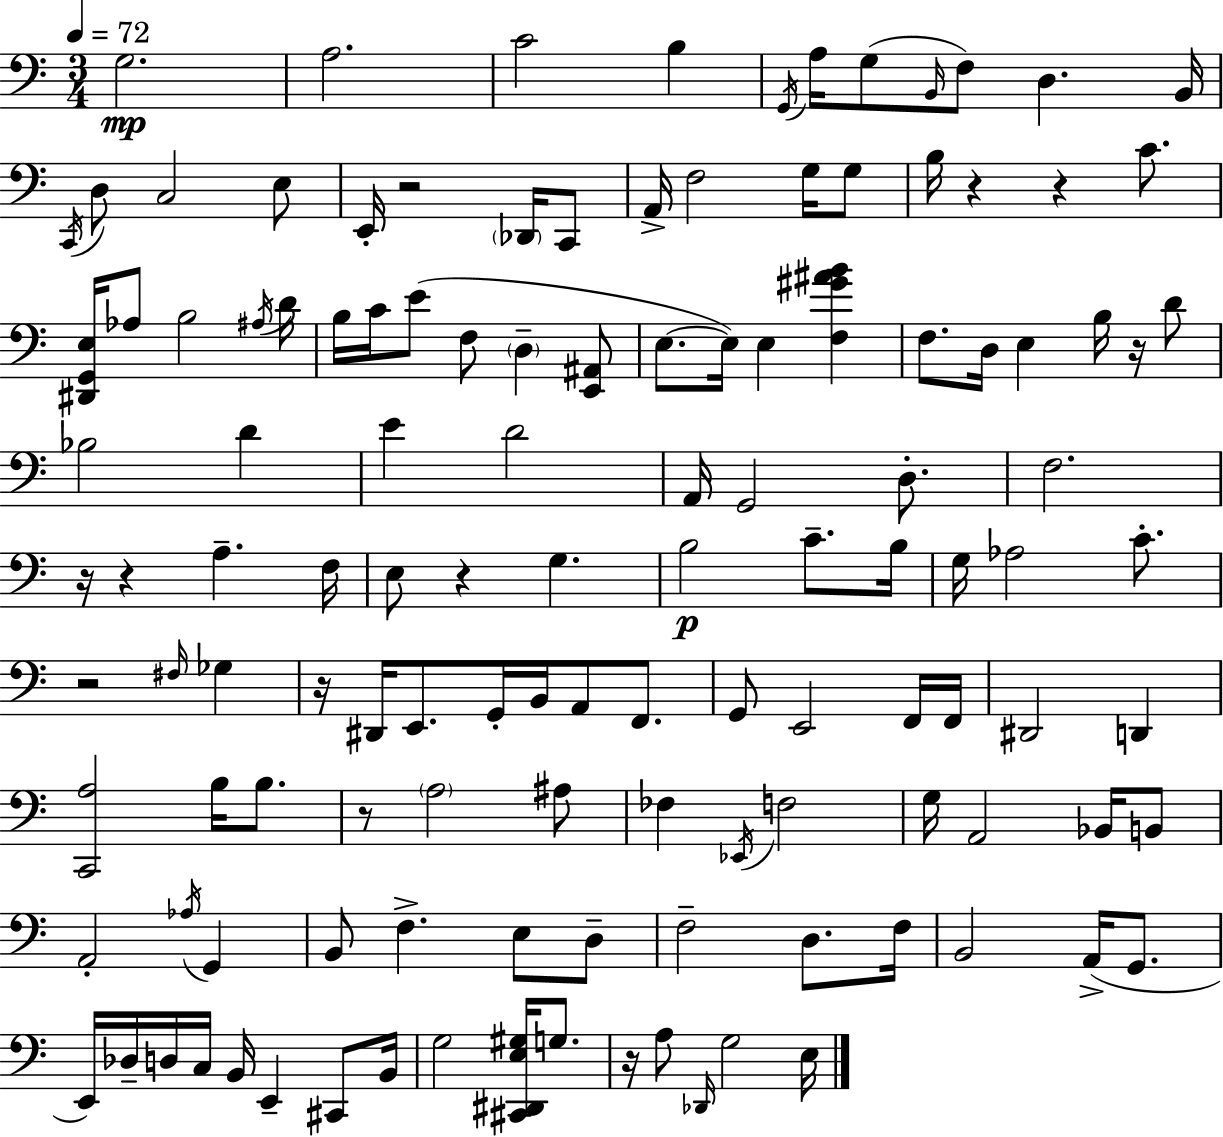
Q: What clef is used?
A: bass